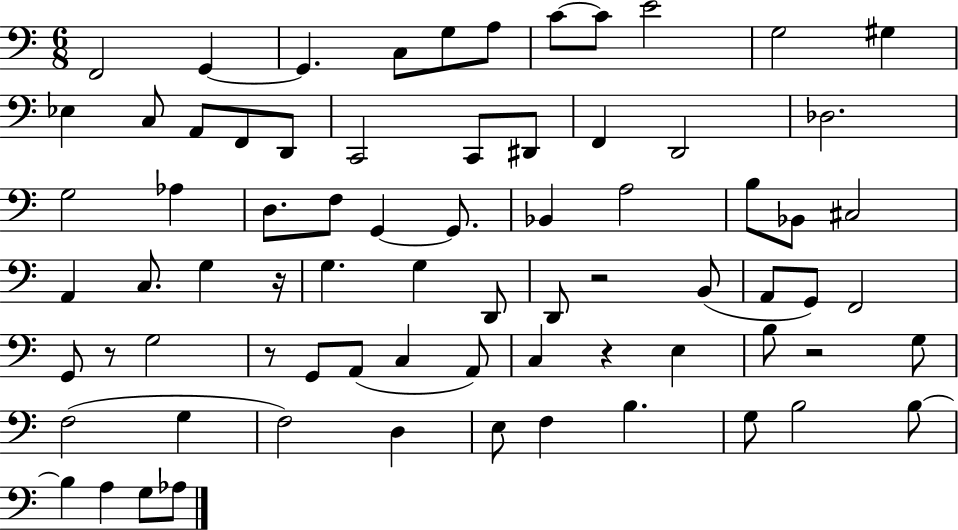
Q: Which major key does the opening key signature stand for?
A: C major